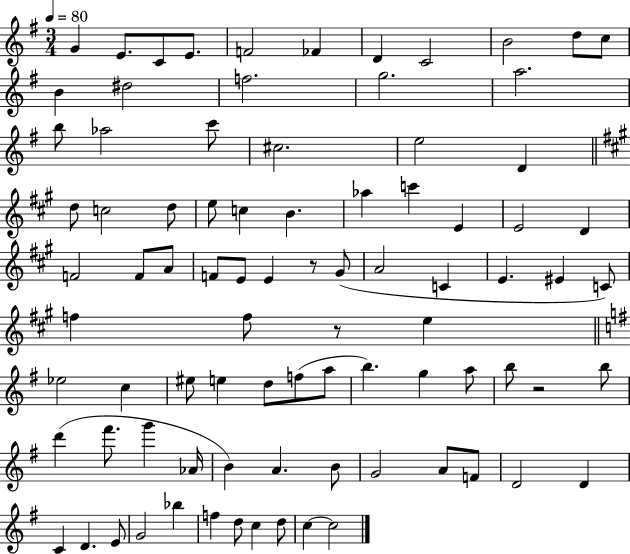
X:1
T:
M:3/4
L:1/8
Q:1/4=80
K:G
G2 E3/2 C E3/2 | =F4 _F2 | D2 C4 | B4 d c |
B2 ^d4 | =f6 | g6 | a6 |
b _a4 c' | ^c6 | e4 D2 ||
K:A
d =c4 d | e =c2 B3 | _a2 =c'2 E2 | E4 D2 |
=F4 =F A | =F E E2 z (G | A4 =C2 | E3 ^E2 =C) |
=f2 =f z e2 ||
K:G
_e4 c2 | ^e =e2 d (=f a | b3) g2 a | b z4 b |
(d'2 f'3/2 g'2 _A/2 | B2) A3 B | G4 A =F | D4 D2 |
C2 D3 E | G4 _b2 | =f2 d c2 d | c2- c4 |]